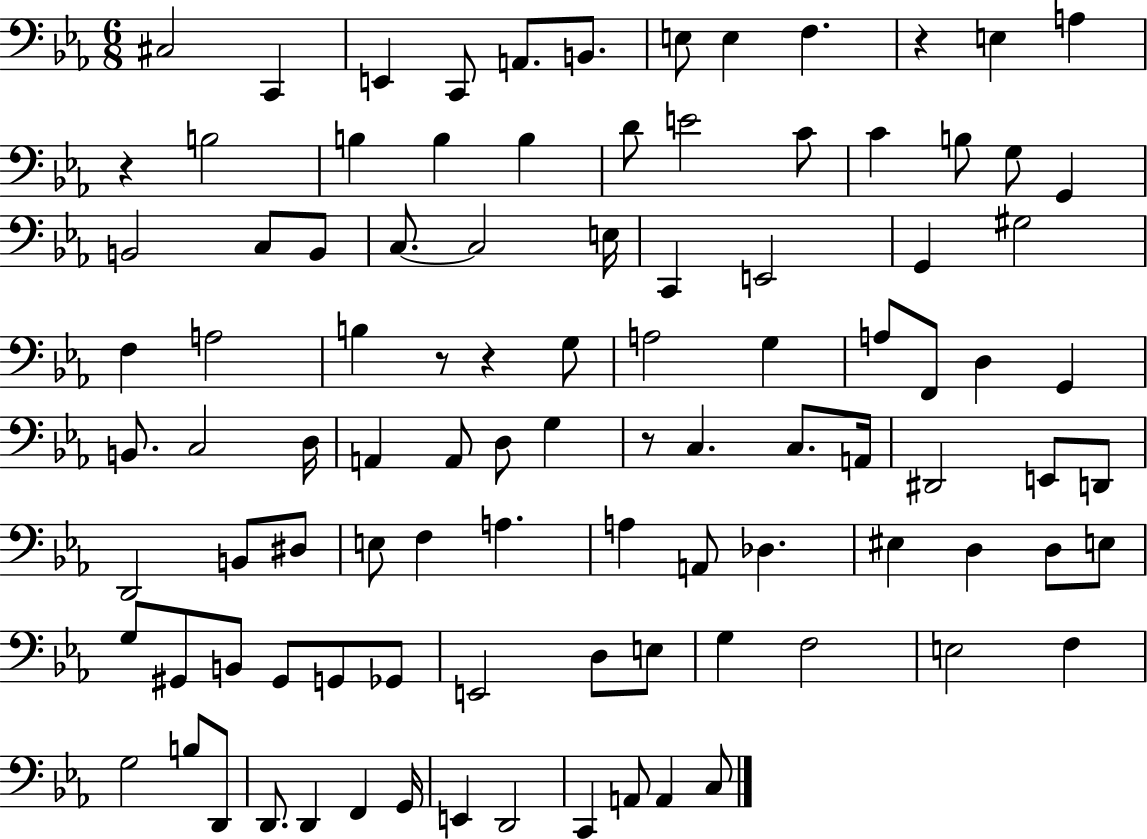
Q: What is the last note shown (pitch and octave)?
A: C3